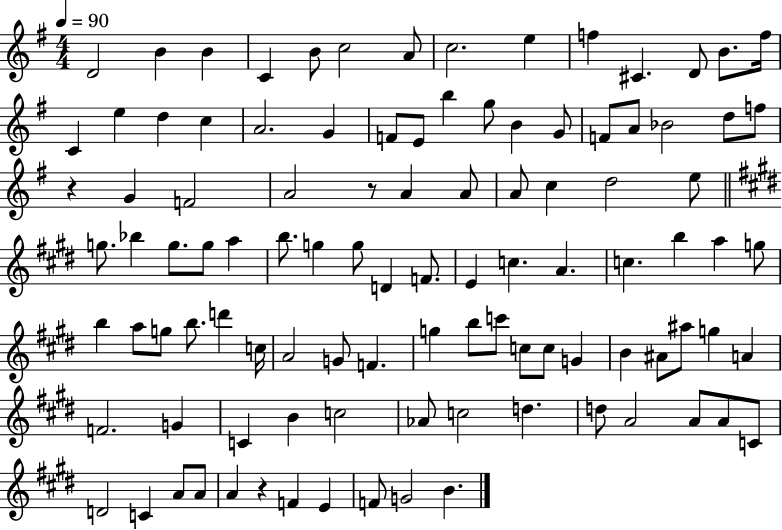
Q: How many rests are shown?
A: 3